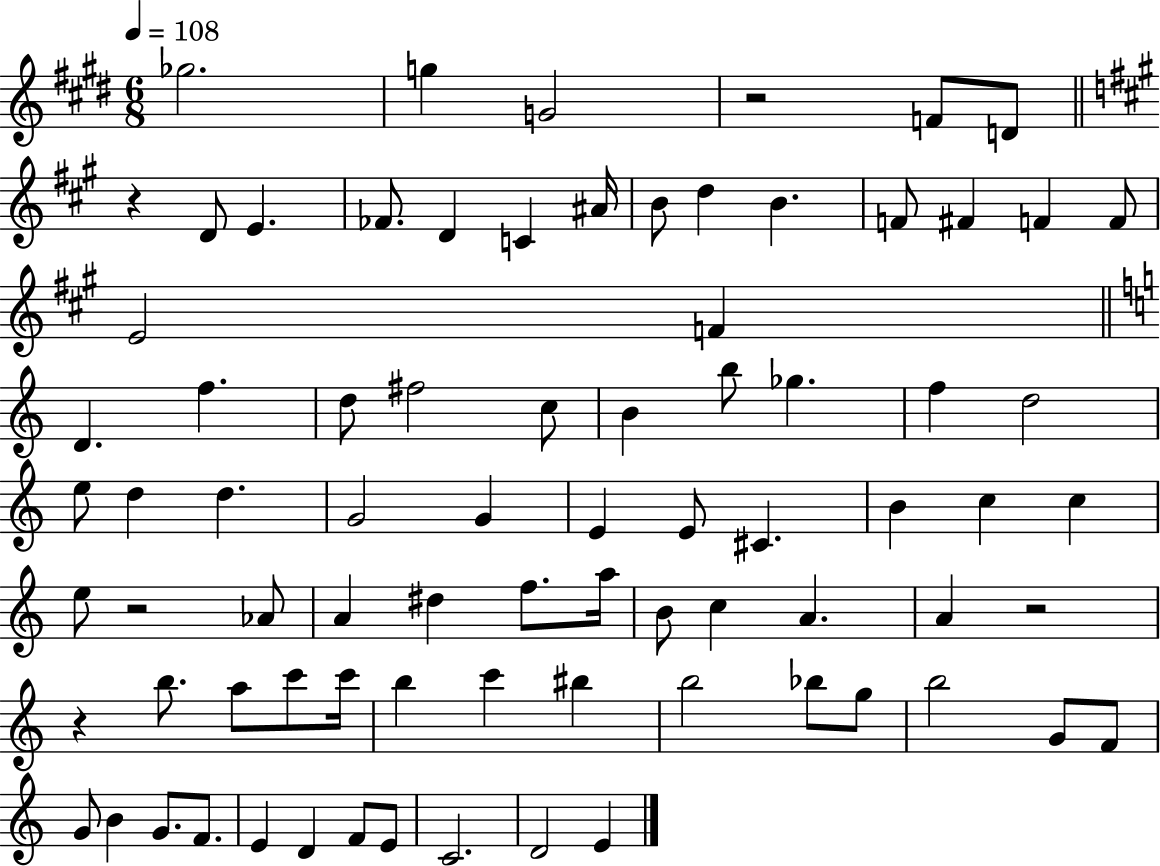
{
  \clef treble
  \numericTimeSignature
  \time 6/8
  \key e \major
  \tempo 4 = 108
  ges''2. | g''4 g'2 | r2 f'8 d'8 | \bar "||" \break \key a \major r4 d'8 e'4. | fes'8. d'4 c'4 ais'16 | b'8 d''4 b'4. | f'8 fis'4 f'4 f'8 | \break e'2 f'4 | \bar "||" \break \key c \major d'4. f''4. | d''8 fis''2 c''8 | b'4 b''8 ges''4. | f''4 d''2 | \break e''8 d''4 d''4. | g'2 g'4 | e'4 e'8 cis'4. | b'4 c''4 c''4 | \break e''8 r2 aes'8 | a'4 dis''4 f''8. a''16 | b'8 c''4 a'4. | a'4 r2 | \break r4 b''8. a''8 c'''8 c'''16 | b''4 c'''4 bis''4 | b''2 bes''8 g''8 | b''2 g'8 f'8 | \break g'8 b'4 g'8. f'8. | e'4 d'4 f'8 e'8 | c'2. | d'2 e'4 | \break \bar "|."
}